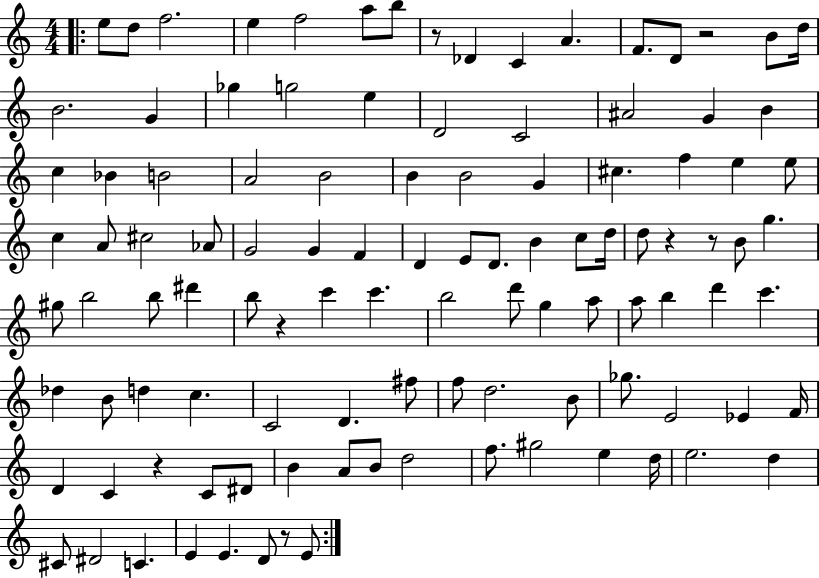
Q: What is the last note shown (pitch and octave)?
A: E4